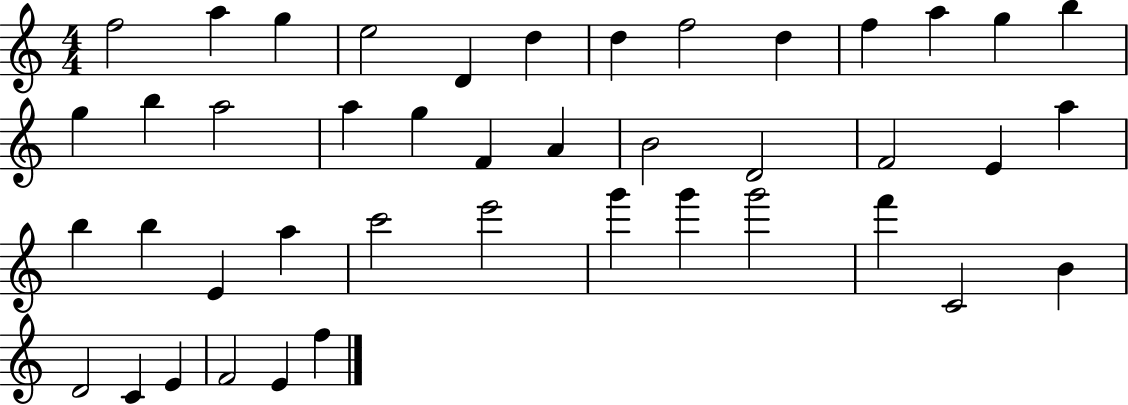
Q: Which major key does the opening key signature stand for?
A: C major